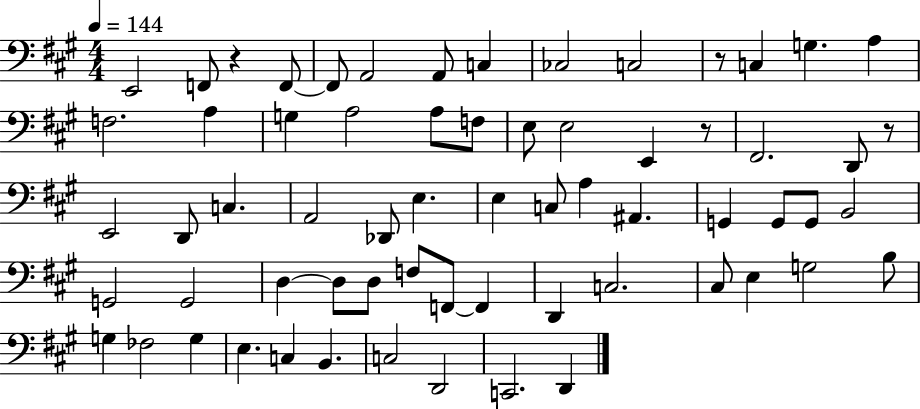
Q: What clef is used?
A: bass